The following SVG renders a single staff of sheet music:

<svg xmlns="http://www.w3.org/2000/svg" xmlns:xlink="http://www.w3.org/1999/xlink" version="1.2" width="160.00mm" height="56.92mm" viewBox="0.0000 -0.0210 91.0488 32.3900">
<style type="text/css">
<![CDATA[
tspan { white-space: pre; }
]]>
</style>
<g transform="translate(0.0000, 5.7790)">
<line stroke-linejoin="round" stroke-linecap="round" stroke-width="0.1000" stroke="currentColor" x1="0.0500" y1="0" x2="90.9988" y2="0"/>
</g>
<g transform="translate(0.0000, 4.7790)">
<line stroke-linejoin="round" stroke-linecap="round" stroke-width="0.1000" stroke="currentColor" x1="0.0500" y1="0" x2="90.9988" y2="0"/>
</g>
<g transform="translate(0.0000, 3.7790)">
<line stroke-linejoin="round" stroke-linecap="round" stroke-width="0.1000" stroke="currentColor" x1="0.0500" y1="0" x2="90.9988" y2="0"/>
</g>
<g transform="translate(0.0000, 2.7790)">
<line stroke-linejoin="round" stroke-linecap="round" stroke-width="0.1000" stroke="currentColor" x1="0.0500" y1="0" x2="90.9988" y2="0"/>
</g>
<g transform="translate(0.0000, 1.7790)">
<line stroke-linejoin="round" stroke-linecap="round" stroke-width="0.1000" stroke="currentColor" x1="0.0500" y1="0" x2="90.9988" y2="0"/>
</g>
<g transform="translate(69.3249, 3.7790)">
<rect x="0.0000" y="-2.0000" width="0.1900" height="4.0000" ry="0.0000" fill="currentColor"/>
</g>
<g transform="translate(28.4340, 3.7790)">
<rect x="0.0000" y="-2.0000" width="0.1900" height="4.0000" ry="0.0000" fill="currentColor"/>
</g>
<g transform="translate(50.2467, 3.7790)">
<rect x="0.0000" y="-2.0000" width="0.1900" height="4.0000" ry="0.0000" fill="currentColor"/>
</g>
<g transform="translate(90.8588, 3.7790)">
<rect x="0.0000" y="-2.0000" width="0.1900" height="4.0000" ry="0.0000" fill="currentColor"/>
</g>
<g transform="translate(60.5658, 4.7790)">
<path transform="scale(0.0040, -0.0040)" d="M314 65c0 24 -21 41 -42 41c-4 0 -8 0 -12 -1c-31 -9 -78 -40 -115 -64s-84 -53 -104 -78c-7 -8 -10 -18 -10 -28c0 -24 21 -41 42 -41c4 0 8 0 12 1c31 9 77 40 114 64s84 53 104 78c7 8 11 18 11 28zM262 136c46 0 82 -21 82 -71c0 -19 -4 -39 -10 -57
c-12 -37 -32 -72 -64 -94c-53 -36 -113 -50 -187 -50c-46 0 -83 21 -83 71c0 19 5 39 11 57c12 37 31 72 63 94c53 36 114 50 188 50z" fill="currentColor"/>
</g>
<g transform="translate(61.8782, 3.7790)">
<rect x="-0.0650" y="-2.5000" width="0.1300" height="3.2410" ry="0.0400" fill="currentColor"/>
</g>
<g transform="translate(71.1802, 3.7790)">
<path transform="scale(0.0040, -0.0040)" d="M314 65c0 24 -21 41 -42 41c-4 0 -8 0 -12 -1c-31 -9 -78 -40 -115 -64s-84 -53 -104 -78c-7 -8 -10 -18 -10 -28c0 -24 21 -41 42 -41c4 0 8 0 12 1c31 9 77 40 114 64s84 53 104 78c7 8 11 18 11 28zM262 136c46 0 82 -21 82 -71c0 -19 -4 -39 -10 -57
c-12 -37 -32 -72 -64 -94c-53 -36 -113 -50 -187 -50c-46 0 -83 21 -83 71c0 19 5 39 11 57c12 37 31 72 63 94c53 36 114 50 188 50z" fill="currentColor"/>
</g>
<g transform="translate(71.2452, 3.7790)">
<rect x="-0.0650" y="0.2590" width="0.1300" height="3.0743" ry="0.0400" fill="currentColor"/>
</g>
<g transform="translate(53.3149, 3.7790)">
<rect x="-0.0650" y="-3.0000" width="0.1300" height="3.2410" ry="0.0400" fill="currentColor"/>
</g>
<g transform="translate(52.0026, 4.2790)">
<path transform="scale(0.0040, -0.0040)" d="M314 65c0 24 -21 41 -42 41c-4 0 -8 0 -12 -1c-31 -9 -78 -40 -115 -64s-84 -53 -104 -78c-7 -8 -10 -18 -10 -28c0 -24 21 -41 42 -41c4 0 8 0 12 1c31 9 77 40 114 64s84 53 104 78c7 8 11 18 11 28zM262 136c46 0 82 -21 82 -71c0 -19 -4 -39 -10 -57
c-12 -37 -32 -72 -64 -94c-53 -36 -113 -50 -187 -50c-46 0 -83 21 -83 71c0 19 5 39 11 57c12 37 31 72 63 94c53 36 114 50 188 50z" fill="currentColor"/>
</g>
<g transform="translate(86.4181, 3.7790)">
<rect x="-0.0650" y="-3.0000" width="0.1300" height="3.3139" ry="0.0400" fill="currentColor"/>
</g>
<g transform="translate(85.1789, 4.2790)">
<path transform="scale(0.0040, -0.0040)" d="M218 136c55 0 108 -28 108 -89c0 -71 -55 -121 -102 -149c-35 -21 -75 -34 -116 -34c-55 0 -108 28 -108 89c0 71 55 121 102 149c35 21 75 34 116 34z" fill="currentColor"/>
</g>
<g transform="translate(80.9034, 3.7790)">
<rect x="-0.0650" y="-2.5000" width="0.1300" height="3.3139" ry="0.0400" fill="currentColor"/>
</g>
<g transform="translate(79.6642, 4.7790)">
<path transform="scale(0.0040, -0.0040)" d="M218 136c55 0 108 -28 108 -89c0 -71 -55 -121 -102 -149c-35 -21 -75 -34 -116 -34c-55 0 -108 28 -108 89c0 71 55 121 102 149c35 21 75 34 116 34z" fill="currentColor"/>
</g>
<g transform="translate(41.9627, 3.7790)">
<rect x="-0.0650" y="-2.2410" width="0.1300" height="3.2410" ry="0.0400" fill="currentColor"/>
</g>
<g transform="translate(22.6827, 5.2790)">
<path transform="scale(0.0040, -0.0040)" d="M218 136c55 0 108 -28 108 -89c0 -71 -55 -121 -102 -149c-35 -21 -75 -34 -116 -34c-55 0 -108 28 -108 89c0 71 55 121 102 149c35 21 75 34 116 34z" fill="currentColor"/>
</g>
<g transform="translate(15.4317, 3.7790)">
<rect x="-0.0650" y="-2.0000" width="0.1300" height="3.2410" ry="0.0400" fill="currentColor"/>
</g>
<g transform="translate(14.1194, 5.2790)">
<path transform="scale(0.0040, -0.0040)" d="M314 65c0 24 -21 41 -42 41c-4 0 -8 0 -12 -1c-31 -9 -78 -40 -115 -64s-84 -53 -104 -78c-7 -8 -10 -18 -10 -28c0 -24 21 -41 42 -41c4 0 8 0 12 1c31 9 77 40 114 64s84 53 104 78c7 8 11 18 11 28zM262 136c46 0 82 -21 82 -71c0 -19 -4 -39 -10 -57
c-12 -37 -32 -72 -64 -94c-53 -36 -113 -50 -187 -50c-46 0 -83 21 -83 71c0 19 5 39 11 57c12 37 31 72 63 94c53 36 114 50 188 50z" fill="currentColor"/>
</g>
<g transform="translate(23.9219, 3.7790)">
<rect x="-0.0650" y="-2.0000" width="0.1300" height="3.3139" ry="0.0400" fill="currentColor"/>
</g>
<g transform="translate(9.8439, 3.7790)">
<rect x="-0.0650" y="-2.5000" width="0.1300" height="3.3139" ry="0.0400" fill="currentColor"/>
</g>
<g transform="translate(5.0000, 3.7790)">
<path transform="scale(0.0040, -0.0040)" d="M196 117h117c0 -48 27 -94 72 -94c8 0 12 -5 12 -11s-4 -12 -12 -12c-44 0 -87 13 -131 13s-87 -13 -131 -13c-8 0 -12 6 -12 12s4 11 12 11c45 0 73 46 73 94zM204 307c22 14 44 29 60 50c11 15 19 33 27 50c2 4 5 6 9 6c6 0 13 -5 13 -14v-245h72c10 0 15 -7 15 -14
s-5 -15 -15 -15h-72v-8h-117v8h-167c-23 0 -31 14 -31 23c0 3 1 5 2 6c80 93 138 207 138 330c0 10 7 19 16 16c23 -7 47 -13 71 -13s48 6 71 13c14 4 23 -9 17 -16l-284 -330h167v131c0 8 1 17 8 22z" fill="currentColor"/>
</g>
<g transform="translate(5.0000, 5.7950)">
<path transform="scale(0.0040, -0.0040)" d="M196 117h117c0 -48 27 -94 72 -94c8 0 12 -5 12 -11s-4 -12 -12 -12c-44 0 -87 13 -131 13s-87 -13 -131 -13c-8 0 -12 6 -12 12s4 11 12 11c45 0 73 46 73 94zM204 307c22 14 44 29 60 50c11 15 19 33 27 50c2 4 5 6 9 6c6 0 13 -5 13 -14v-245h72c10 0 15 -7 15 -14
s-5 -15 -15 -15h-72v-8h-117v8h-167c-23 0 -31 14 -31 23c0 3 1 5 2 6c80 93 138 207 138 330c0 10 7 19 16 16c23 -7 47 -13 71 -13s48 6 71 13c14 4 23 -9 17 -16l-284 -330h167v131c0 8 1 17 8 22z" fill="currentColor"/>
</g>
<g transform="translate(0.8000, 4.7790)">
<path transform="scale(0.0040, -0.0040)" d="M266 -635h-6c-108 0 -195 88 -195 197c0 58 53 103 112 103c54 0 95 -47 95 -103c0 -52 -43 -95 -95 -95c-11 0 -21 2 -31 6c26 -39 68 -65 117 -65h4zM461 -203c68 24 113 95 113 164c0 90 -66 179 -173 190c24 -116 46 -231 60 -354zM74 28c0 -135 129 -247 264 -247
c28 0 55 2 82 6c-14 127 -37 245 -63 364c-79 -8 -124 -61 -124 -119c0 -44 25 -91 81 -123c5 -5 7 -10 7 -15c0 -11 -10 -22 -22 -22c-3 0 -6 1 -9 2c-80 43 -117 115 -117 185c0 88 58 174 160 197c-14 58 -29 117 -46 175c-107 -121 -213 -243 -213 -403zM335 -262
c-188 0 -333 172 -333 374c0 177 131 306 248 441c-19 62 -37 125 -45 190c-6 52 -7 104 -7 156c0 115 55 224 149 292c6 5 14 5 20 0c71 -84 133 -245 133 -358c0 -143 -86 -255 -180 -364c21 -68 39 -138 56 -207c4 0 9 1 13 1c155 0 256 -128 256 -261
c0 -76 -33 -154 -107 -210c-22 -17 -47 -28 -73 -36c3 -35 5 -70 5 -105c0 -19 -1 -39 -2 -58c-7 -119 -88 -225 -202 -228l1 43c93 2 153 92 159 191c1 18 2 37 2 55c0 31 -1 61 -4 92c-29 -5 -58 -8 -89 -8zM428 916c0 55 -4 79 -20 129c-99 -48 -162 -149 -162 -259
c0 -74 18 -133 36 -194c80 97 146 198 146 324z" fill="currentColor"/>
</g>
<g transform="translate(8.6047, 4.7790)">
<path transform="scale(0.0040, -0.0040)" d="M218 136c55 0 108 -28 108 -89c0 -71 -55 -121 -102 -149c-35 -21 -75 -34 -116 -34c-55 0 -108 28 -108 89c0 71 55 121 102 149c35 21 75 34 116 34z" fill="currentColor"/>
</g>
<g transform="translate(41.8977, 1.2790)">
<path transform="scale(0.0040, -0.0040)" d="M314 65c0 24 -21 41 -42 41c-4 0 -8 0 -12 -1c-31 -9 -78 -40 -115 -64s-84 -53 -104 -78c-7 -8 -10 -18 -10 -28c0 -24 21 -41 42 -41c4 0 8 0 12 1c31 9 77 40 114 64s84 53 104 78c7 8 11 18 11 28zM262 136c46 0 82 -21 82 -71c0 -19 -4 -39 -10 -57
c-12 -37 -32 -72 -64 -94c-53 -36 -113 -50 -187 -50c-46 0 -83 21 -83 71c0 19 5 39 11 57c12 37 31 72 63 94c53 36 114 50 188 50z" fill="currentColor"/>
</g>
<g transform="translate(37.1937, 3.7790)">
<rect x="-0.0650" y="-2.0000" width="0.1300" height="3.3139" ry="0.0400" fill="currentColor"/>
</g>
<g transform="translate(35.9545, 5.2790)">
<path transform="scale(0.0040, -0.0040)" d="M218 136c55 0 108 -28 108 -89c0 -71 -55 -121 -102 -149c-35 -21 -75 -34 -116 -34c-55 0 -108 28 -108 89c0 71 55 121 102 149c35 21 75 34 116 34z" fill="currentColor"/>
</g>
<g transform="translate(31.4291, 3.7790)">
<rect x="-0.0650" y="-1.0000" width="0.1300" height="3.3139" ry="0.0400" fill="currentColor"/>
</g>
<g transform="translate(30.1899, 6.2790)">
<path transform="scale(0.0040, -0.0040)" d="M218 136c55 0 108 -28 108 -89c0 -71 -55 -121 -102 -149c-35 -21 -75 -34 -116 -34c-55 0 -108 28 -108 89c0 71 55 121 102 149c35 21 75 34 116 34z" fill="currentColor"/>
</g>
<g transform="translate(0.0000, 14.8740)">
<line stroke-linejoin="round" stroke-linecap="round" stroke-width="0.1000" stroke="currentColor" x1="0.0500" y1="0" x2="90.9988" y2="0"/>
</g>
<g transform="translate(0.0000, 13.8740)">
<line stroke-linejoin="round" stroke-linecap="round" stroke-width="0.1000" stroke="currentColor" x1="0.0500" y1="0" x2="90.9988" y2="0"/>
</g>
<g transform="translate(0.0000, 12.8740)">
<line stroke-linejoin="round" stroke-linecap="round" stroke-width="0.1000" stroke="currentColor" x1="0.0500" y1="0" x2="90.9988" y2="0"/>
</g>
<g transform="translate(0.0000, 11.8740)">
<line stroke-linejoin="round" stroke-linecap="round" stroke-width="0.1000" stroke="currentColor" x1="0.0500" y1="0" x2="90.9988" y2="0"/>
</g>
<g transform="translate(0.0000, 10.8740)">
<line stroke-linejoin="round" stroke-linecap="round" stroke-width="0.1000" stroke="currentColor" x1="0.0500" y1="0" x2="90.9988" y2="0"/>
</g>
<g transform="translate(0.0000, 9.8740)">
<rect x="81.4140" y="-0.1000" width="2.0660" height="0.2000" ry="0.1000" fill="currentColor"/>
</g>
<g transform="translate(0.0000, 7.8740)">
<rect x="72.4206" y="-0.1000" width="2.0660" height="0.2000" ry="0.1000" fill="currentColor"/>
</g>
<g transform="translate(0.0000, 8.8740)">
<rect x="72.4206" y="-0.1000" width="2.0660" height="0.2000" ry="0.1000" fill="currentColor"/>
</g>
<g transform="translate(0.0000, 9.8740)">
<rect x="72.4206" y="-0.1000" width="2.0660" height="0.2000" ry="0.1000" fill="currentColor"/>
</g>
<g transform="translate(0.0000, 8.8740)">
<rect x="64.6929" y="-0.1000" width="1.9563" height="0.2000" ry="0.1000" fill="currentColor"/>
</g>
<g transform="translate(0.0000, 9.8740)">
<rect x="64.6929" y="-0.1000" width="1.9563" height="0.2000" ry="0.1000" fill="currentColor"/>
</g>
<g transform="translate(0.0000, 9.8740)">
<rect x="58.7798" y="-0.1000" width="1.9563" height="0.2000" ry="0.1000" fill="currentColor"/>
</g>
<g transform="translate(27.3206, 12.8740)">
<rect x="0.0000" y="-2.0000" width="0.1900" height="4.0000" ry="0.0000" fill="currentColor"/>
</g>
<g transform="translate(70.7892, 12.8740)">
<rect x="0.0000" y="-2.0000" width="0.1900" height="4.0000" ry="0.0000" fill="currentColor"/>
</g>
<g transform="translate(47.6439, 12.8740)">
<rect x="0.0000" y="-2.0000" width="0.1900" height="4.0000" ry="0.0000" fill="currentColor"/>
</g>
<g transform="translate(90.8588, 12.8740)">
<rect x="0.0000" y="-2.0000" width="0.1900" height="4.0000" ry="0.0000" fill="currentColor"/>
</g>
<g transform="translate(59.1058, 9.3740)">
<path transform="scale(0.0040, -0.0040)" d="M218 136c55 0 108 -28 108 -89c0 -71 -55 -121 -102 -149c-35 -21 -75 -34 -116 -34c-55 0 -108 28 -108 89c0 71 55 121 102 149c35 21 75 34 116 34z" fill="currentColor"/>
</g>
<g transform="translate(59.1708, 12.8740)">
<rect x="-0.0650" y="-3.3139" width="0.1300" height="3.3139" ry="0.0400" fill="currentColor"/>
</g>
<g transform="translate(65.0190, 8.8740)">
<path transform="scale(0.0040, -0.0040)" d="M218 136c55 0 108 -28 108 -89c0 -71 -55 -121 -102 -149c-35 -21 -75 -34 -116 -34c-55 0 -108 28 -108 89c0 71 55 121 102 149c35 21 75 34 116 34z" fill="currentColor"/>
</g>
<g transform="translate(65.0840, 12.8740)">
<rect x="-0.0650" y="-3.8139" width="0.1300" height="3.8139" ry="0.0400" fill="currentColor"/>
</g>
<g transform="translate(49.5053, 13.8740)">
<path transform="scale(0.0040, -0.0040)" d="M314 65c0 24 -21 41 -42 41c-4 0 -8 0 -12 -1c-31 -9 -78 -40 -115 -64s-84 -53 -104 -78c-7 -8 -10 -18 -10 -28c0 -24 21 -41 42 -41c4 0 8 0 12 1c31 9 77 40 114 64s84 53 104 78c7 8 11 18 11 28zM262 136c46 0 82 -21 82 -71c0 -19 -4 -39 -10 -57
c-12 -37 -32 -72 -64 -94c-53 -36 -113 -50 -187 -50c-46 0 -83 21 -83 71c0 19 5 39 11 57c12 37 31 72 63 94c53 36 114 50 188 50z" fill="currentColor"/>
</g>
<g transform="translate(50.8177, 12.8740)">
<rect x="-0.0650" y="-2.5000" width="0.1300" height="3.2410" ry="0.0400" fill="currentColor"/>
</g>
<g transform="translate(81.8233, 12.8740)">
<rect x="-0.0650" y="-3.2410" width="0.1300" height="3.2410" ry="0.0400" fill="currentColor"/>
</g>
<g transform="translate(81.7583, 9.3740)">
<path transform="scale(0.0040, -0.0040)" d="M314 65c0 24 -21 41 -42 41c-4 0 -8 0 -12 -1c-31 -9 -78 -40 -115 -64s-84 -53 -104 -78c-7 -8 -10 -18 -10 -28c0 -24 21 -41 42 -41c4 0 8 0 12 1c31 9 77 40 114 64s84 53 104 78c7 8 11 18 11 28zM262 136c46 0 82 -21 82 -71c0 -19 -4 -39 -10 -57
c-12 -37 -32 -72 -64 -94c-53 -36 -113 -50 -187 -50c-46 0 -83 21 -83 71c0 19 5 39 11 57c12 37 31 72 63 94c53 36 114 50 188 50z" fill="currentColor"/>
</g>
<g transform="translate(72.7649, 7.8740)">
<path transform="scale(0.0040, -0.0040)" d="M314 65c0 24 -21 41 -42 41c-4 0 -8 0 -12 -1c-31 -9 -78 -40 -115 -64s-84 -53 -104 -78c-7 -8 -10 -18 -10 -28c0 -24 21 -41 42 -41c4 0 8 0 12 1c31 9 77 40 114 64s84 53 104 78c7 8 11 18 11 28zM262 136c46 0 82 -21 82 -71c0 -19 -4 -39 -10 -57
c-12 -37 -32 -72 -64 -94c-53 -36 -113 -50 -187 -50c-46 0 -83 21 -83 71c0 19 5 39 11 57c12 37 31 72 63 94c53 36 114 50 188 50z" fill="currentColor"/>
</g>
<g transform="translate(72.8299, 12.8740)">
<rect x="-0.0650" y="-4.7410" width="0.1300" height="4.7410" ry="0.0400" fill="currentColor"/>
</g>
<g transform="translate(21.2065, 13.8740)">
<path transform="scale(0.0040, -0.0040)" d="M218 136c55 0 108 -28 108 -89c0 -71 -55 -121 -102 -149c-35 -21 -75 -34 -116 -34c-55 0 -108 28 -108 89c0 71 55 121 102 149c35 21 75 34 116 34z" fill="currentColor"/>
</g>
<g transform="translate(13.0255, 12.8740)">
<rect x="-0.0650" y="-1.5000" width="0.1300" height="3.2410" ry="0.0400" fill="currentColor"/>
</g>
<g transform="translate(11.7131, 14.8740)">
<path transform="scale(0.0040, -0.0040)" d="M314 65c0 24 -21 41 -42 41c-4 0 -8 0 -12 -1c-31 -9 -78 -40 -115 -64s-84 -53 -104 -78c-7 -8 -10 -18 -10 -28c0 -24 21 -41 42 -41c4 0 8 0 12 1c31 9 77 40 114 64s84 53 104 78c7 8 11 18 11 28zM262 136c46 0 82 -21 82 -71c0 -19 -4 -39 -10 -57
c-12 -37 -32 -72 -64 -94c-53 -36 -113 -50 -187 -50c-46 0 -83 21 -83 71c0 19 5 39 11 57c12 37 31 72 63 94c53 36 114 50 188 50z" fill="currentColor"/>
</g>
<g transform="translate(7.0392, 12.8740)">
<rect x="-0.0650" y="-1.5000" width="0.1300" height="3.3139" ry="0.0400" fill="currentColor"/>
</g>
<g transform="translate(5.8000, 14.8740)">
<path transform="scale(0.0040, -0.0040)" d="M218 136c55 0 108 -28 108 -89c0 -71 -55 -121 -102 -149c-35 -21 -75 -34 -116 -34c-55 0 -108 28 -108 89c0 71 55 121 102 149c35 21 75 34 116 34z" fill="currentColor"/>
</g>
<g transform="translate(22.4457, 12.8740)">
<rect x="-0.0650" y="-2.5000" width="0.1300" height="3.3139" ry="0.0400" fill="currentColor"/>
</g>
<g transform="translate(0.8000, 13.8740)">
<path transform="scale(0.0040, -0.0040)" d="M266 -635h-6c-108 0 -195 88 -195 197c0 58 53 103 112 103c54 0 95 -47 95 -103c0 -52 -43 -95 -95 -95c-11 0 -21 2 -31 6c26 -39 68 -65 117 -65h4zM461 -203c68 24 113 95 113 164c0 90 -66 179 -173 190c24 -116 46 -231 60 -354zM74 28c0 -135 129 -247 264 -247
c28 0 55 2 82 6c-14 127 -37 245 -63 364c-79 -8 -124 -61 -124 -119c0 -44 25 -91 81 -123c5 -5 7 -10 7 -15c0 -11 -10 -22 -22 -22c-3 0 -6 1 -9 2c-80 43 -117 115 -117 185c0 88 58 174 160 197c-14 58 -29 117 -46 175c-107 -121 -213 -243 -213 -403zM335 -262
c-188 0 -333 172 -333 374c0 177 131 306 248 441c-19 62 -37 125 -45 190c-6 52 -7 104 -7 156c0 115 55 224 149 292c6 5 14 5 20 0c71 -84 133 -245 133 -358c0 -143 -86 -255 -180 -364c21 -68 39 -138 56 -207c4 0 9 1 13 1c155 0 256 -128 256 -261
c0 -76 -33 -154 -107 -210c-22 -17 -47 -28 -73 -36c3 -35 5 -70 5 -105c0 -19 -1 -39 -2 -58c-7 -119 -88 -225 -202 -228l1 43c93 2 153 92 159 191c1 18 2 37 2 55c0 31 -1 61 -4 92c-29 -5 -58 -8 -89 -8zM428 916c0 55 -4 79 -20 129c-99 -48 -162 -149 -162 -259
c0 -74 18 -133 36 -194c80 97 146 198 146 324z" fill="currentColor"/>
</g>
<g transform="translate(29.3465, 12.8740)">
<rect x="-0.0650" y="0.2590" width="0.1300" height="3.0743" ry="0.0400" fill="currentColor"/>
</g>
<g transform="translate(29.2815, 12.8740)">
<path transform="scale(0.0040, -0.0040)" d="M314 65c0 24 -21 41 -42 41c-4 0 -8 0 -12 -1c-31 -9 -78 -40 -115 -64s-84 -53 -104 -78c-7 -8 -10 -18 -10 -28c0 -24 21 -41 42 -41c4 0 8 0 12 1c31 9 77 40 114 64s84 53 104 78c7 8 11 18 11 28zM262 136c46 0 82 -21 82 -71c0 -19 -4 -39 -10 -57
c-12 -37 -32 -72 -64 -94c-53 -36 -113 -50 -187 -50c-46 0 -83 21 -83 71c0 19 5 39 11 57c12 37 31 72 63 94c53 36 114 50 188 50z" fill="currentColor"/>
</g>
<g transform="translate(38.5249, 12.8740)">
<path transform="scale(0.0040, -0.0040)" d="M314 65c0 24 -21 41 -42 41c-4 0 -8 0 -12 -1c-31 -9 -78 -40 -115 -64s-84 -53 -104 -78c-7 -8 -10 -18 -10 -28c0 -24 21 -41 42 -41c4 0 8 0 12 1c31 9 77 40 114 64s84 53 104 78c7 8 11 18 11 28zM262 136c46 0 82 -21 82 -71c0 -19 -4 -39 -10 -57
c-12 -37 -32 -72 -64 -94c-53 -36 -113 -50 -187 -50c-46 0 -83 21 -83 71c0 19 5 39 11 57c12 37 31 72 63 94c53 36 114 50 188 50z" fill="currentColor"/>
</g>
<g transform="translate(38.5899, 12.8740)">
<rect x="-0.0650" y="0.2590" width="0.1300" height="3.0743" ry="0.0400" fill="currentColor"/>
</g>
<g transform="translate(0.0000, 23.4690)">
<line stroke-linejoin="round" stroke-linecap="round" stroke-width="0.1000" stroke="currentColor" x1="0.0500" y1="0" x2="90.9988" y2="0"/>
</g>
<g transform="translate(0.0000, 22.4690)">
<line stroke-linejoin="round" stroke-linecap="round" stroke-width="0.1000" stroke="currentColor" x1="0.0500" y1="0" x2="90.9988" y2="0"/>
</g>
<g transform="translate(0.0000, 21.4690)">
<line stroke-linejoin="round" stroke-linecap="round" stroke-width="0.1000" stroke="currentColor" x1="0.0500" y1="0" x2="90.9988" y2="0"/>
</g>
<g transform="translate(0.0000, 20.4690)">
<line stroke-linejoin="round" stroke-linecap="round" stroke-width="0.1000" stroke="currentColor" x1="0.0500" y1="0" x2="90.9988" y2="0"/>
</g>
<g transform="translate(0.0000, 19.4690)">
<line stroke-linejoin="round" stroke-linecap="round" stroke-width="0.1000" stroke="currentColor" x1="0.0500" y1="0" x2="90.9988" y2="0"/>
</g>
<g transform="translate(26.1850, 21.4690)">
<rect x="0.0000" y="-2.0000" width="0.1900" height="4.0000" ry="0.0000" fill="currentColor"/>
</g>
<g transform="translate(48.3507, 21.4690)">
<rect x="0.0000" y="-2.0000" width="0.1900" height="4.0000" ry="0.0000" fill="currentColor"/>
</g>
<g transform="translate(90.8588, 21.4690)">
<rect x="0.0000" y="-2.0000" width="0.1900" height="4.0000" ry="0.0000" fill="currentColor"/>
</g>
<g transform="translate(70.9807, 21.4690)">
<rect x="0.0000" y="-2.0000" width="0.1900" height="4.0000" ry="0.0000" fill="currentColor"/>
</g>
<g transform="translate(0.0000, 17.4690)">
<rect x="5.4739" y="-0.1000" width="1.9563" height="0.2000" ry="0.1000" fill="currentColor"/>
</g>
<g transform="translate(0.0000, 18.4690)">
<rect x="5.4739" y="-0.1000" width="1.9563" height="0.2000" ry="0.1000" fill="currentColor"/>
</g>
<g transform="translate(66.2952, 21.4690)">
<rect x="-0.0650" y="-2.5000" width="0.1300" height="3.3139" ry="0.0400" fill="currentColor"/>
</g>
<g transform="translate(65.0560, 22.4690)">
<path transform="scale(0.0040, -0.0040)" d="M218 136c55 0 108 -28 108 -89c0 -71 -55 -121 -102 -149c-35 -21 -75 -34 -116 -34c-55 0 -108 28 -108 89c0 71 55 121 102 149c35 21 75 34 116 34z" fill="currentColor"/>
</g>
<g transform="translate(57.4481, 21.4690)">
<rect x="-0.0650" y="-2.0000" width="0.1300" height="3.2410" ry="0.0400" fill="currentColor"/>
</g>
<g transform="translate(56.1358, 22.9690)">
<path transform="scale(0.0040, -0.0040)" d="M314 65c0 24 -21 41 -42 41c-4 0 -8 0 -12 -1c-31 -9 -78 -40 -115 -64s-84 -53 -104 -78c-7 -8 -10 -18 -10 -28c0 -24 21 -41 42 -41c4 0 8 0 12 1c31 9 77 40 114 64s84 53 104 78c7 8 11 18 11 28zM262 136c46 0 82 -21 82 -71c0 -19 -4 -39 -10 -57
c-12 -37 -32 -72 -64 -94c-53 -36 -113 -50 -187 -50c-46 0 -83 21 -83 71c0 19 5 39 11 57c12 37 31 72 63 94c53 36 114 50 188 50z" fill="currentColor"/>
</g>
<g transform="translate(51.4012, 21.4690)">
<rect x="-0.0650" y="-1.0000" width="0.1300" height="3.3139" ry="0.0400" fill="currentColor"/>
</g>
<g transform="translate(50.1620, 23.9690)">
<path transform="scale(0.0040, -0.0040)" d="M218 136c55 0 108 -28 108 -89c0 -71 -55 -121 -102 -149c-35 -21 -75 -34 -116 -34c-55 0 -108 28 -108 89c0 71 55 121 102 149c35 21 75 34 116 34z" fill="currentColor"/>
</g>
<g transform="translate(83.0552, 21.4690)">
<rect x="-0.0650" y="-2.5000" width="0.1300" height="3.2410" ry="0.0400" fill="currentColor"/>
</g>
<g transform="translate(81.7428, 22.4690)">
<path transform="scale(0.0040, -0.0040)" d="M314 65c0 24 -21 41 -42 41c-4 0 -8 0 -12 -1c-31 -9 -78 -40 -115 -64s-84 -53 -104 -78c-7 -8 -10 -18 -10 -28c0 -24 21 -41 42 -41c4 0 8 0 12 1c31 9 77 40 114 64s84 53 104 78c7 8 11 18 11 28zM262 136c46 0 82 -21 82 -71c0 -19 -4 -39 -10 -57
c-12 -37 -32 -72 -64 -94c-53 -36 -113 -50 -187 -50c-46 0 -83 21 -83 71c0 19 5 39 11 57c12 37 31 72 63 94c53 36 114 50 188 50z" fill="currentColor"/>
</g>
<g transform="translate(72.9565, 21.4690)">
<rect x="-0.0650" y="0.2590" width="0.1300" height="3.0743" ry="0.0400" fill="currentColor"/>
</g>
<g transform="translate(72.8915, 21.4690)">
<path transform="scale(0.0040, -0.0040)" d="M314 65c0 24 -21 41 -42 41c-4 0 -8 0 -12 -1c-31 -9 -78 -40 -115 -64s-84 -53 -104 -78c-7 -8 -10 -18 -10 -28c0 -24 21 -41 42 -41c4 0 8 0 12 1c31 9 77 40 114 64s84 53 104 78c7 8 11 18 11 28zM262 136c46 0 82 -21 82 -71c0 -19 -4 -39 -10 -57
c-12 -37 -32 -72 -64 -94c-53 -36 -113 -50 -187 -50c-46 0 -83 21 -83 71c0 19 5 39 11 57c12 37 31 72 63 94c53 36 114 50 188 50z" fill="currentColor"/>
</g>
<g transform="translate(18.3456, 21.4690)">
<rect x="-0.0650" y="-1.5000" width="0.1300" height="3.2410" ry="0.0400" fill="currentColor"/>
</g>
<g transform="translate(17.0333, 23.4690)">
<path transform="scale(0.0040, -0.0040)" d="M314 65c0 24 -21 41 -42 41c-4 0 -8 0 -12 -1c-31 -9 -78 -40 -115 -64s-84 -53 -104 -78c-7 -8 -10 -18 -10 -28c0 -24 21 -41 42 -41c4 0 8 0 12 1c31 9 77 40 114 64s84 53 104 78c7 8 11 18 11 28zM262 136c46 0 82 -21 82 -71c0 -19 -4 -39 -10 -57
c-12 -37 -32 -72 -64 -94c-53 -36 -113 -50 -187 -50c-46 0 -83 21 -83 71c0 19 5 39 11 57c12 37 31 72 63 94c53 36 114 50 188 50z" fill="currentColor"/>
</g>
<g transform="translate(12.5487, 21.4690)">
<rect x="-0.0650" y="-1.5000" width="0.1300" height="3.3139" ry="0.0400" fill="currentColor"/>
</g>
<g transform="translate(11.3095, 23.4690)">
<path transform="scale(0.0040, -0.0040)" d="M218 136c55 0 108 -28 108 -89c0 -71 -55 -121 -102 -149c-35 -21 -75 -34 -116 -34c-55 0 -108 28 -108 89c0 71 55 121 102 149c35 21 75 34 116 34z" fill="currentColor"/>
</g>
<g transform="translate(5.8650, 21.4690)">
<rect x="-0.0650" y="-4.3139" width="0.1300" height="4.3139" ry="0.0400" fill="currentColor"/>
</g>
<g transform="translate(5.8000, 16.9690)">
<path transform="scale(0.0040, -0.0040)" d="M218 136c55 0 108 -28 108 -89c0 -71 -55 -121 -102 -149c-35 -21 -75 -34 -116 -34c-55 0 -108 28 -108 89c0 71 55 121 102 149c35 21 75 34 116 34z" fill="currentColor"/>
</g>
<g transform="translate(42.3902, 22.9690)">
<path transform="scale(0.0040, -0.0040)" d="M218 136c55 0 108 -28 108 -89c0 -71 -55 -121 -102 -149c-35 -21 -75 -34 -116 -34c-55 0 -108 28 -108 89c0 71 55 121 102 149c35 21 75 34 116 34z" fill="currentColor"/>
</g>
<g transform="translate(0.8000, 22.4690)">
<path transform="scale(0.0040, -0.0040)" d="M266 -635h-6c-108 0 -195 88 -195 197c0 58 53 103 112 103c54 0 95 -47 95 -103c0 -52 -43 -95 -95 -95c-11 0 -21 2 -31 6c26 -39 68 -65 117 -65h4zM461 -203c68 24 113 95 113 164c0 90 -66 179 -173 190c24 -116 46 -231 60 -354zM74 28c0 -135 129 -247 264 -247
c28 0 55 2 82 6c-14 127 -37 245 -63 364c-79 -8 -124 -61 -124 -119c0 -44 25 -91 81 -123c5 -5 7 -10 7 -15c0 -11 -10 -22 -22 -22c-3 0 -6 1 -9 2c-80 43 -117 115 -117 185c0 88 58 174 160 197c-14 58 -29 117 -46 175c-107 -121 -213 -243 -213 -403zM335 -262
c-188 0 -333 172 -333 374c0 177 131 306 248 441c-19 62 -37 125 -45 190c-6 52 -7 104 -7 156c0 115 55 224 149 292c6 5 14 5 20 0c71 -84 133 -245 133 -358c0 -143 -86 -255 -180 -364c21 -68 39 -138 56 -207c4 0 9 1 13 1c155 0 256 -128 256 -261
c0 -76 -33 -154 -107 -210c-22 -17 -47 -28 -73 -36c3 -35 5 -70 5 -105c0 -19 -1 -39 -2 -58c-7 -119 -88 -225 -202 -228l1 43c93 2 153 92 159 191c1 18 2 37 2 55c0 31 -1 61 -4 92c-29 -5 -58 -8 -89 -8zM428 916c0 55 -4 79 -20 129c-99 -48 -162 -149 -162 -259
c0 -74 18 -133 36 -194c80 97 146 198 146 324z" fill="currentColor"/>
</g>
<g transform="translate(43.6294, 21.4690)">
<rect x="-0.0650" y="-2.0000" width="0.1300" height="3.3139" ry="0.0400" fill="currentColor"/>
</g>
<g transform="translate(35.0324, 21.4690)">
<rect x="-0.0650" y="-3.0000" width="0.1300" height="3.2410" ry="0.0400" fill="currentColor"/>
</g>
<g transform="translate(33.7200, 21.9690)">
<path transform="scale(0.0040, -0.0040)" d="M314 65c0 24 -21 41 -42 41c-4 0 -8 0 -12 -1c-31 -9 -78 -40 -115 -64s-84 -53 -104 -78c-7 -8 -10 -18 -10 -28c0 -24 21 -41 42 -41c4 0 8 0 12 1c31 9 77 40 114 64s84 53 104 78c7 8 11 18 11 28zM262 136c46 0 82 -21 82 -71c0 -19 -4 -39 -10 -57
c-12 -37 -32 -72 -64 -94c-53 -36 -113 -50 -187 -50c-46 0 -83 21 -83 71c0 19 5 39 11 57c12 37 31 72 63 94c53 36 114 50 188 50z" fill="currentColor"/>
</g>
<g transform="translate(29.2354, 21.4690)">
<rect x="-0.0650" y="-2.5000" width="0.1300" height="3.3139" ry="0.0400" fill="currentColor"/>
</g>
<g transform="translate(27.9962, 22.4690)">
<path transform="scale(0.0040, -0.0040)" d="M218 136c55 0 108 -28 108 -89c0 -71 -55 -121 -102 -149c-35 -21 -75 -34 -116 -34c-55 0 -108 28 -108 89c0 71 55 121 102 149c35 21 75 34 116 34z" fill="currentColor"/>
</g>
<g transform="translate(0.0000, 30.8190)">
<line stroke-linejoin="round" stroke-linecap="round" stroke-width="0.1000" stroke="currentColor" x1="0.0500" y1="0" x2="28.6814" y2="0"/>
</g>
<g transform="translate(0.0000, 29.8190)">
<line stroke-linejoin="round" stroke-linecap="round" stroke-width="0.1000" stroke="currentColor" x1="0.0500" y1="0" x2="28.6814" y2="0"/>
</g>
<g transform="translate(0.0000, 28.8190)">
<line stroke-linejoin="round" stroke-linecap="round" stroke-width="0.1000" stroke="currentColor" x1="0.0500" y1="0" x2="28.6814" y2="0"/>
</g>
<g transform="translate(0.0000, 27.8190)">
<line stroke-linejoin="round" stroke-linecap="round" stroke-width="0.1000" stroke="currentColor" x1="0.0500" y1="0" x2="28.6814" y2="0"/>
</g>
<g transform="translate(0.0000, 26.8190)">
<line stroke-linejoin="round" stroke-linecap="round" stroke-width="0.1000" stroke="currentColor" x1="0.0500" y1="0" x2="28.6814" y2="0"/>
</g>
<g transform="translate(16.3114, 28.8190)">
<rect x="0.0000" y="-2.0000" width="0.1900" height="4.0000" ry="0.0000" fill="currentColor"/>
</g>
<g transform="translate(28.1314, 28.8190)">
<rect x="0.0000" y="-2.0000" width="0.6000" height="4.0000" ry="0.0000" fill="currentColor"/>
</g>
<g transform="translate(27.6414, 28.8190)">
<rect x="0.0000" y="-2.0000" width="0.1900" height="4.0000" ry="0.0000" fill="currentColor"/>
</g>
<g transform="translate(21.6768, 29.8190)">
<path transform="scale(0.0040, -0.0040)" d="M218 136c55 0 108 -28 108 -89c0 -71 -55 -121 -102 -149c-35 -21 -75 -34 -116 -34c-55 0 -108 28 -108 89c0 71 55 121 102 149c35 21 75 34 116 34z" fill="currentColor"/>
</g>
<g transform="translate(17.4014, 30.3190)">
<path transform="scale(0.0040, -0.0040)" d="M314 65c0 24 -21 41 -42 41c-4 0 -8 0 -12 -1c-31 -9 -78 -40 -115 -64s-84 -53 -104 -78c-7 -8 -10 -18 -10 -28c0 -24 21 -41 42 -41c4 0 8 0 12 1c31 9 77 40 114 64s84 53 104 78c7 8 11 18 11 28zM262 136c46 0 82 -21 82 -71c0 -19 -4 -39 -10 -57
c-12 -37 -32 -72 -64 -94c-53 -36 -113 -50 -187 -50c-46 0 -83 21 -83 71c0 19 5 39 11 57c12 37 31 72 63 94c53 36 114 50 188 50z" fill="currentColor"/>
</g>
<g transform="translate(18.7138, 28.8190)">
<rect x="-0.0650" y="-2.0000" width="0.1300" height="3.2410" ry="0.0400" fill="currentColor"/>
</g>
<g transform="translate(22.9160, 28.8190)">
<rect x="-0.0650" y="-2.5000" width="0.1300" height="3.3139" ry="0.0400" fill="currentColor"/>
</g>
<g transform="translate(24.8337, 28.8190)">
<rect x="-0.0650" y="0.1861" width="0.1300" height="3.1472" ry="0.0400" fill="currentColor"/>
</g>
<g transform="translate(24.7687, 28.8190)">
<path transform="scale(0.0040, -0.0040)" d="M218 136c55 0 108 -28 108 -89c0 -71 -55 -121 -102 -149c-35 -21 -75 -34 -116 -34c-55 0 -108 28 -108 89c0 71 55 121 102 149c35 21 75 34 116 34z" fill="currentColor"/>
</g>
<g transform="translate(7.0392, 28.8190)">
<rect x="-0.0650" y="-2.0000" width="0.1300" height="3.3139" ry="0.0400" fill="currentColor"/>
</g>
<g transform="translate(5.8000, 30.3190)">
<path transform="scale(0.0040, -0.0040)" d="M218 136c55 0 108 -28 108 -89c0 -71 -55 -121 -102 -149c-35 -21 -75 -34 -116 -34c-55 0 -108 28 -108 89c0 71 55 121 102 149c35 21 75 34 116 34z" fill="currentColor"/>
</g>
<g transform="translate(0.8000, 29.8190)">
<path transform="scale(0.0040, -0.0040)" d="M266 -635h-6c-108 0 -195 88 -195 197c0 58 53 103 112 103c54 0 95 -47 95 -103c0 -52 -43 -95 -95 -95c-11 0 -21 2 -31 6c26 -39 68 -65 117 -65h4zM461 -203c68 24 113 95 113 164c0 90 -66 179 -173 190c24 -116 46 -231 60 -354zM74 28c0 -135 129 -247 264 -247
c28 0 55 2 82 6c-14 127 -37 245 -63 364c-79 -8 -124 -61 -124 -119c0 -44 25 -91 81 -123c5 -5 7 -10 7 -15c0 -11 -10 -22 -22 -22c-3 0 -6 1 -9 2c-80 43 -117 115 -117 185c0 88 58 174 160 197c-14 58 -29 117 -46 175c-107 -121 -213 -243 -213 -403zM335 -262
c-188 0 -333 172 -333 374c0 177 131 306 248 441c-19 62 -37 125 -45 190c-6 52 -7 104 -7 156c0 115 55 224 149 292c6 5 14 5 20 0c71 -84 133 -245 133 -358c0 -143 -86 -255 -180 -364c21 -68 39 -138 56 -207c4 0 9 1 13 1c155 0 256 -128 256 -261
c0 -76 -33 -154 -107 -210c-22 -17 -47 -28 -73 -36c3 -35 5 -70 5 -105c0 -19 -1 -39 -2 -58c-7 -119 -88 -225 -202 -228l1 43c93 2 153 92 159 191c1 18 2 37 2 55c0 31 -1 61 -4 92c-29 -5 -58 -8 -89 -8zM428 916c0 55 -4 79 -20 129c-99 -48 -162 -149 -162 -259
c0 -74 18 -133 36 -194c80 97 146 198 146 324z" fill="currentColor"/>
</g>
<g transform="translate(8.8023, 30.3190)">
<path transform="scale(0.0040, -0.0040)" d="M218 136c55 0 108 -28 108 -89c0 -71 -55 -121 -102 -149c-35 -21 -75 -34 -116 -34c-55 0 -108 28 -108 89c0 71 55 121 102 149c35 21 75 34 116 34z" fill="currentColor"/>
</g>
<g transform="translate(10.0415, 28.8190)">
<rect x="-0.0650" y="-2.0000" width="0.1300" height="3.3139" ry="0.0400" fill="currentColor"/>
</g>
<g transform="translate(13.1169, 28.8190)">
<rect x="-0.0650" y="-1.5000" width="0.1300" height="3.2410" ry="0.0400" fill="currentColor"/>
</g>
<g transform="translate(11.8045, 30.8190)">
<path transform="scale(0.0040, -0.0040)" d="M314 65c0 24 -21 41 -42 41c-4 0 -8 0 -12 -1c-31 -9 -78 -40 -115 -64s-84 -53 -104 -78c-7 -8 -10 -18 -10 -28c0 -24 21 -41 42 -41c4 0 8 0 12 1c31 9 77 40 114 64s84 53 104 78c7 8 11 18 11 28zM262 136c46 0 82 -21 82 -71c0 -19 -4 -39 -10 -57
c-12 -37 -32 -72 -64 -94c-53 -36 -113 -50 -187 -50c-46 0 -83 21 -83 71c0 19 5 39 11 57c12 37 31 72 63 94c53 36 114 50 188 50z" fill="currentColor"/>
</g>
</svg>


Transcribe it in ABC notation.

X:1
T:
M:4/4
L:1/8
K:C
G2 F4 F2 | D2 F2 g4 | A4 G4 | B4 G2 A2 |
E2 E4 G2 | B4 B4 | G4 b2 c'2 | e'4 b4 |
d'2 E2 E4 | G2 A4 F2 | D2 F4 G2 | B4 G4 |
F2 F2 E4 | F4 G2 B2 |]